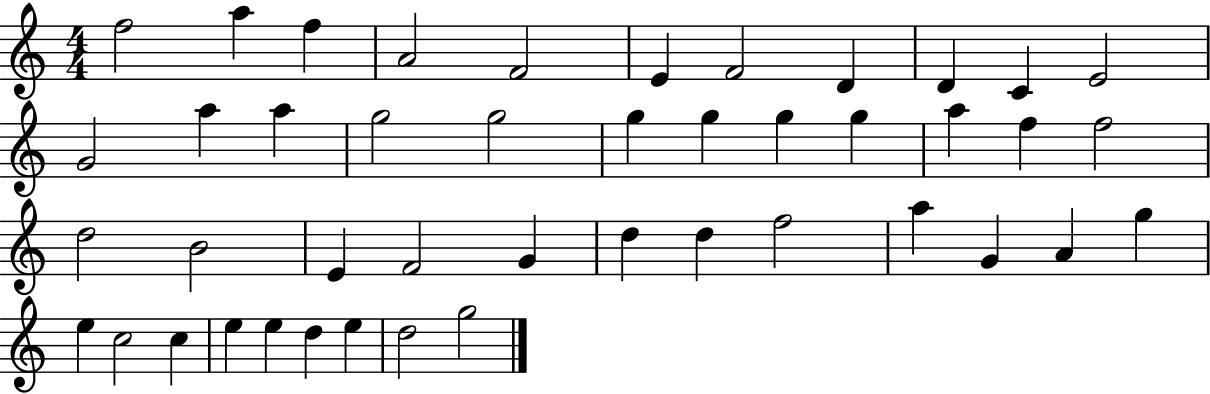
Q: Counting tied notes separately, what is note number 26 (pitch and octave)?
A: E4